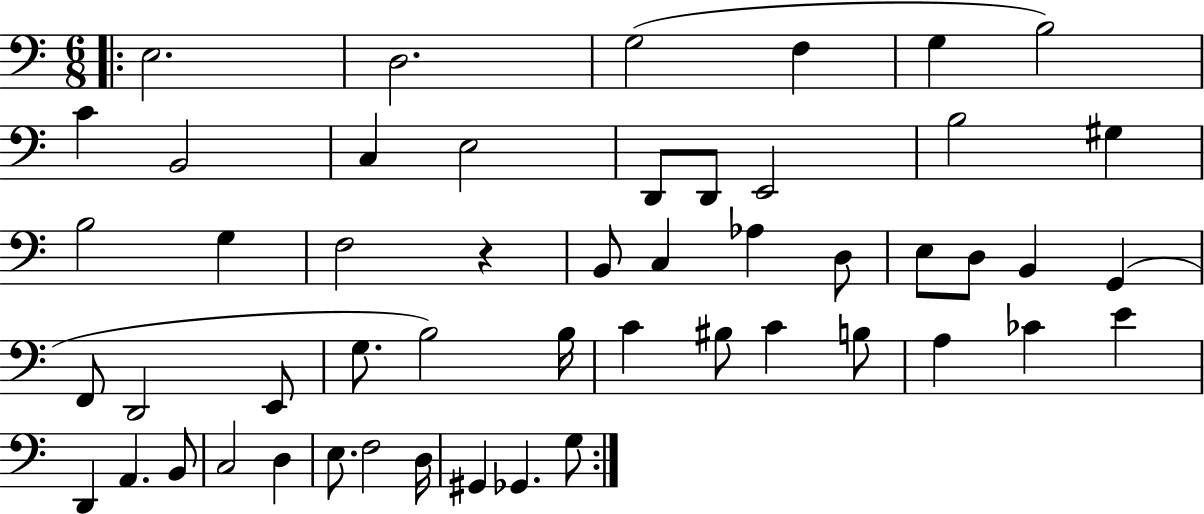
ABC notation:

X:1
T:
M:6/8
L:1/8
K:C clef=bass
|: E,6 | D,6 | (G,4 F,2 | G,2 B,4) |
C2 B,,4 | C,2 E,4 | D,, D,, E,,4 | B,4 ^G,2 |
B,4 G,2 | F,4 z2 | B,, C,2 _A,2 D, | E, D, B,,2 (G,,2 |
F,, D,,4 E,, | G,3/2 B,4) B,/2 | C2 ^B, C2 =B, | A,2 _C2 E2 |
D,,2 A,,3 B,, | C,4 D,2 | E,3/2 F,4 D,/2 | ^G,,2 _G,,3 =G, :|